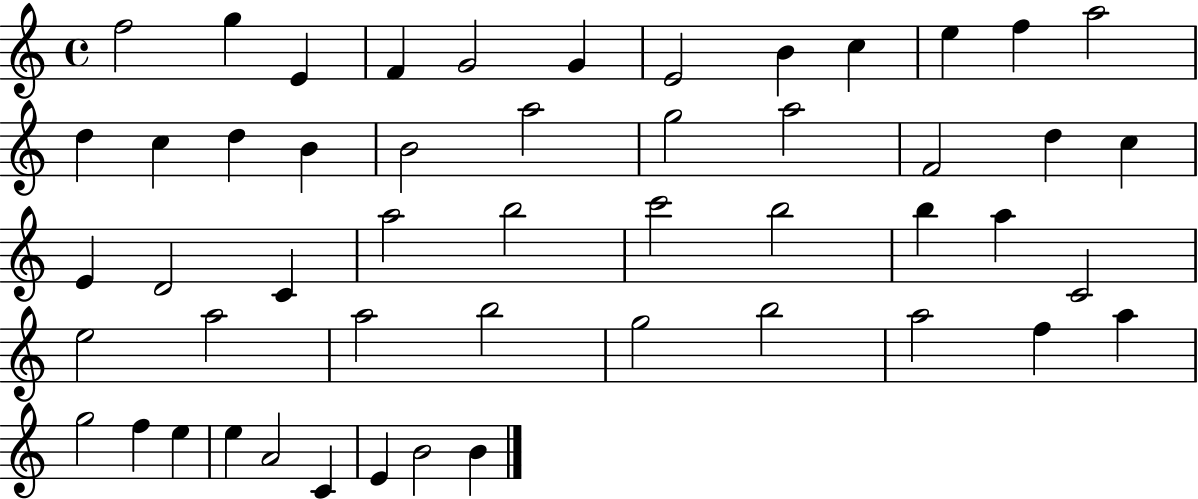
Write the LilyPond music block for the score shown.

{
  \clef treble
  \time 4/4
  \defaultTimeSignature
  \key c \major
  f''2 g''4 e'4 | f'4 g'2 g'4 | e'2 b'4 c''4 | e''4 f''4 a''2 | \break d''4 c''4 d''4 b'4 | b'2 a''2 | g''2 a''2 | f'2 d''4 c''4 | \break e'4 d'2 c'4 | a''2 b''2 | c'''2 b''2 | b''4 a''4 c'2 | \break e''2 a''2 | a''2 b''2 | g''2 b''2 | a''2 f''4 a''4 | \break g''2 f''4 e''4 | e''4 a'2 c'4 | e'4 b'2 b'4 | \bar "|."
}